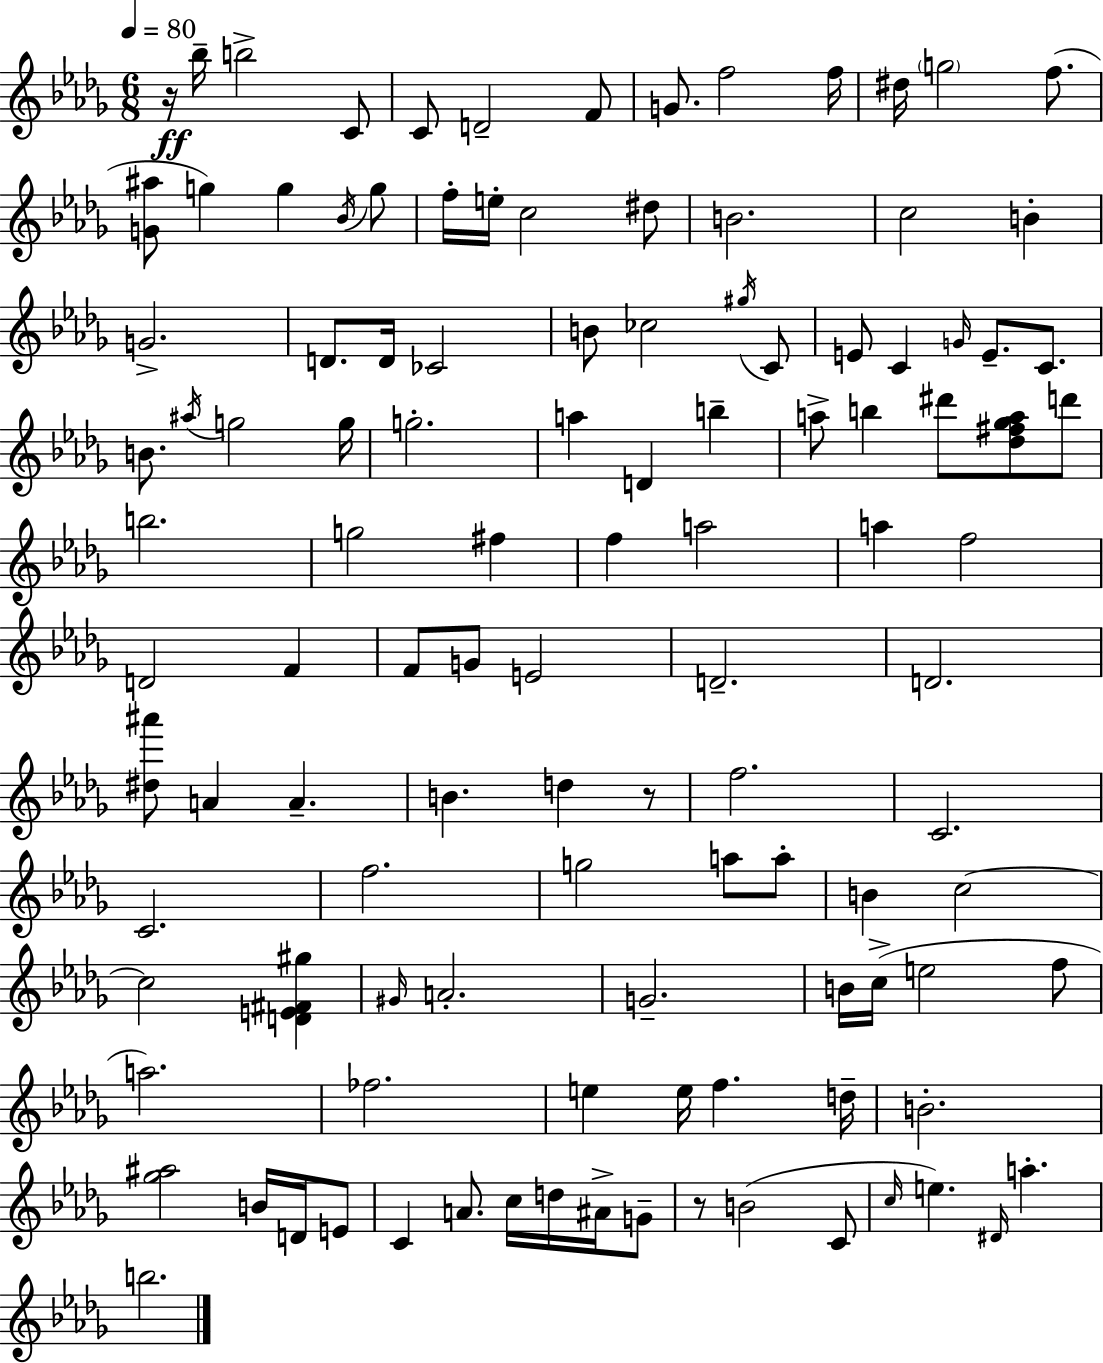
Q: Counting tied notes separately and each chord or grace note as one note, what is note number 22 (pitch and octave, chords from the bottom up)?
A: B4